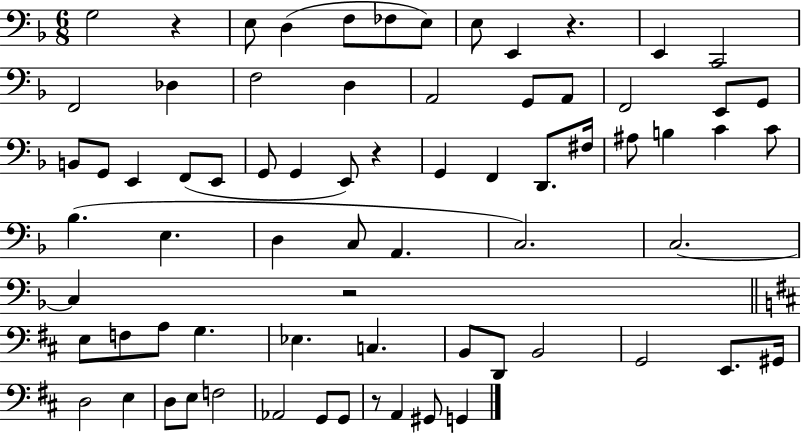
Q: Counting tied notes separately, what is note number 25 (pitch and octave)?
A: E2